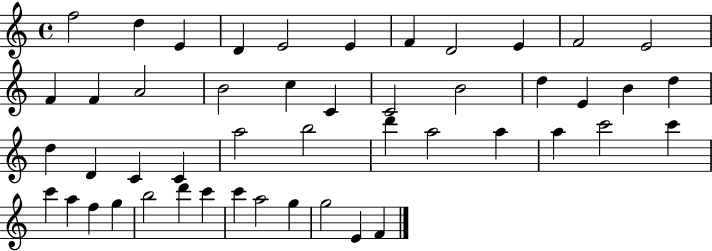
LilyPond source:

{
  \clef treble
  \time 4/4
  \defaultTimeSignature
  \key c \major
  f''2 d''4 e'4 | d'4 e'2 e'4 | f'4 d'2 e'4 | f'2 e'2 | \break f'4 f'4 a'2 | b'2 c''4 c'4 | c'2 b'2 | d''4 e'4 b'4 d''4 | \break d''4 d'4 c'4 c'4 | a''2 b''2 | d'''4 a''2 a''4 | a''4 c'''2 c'''4 | \break c'''4 a''4 f''4 g''4 | b''2 d'''4 c'''4 | c'''4 a''2 g''4 | g''2 e'4 f'4 | \break \bar "|."
}